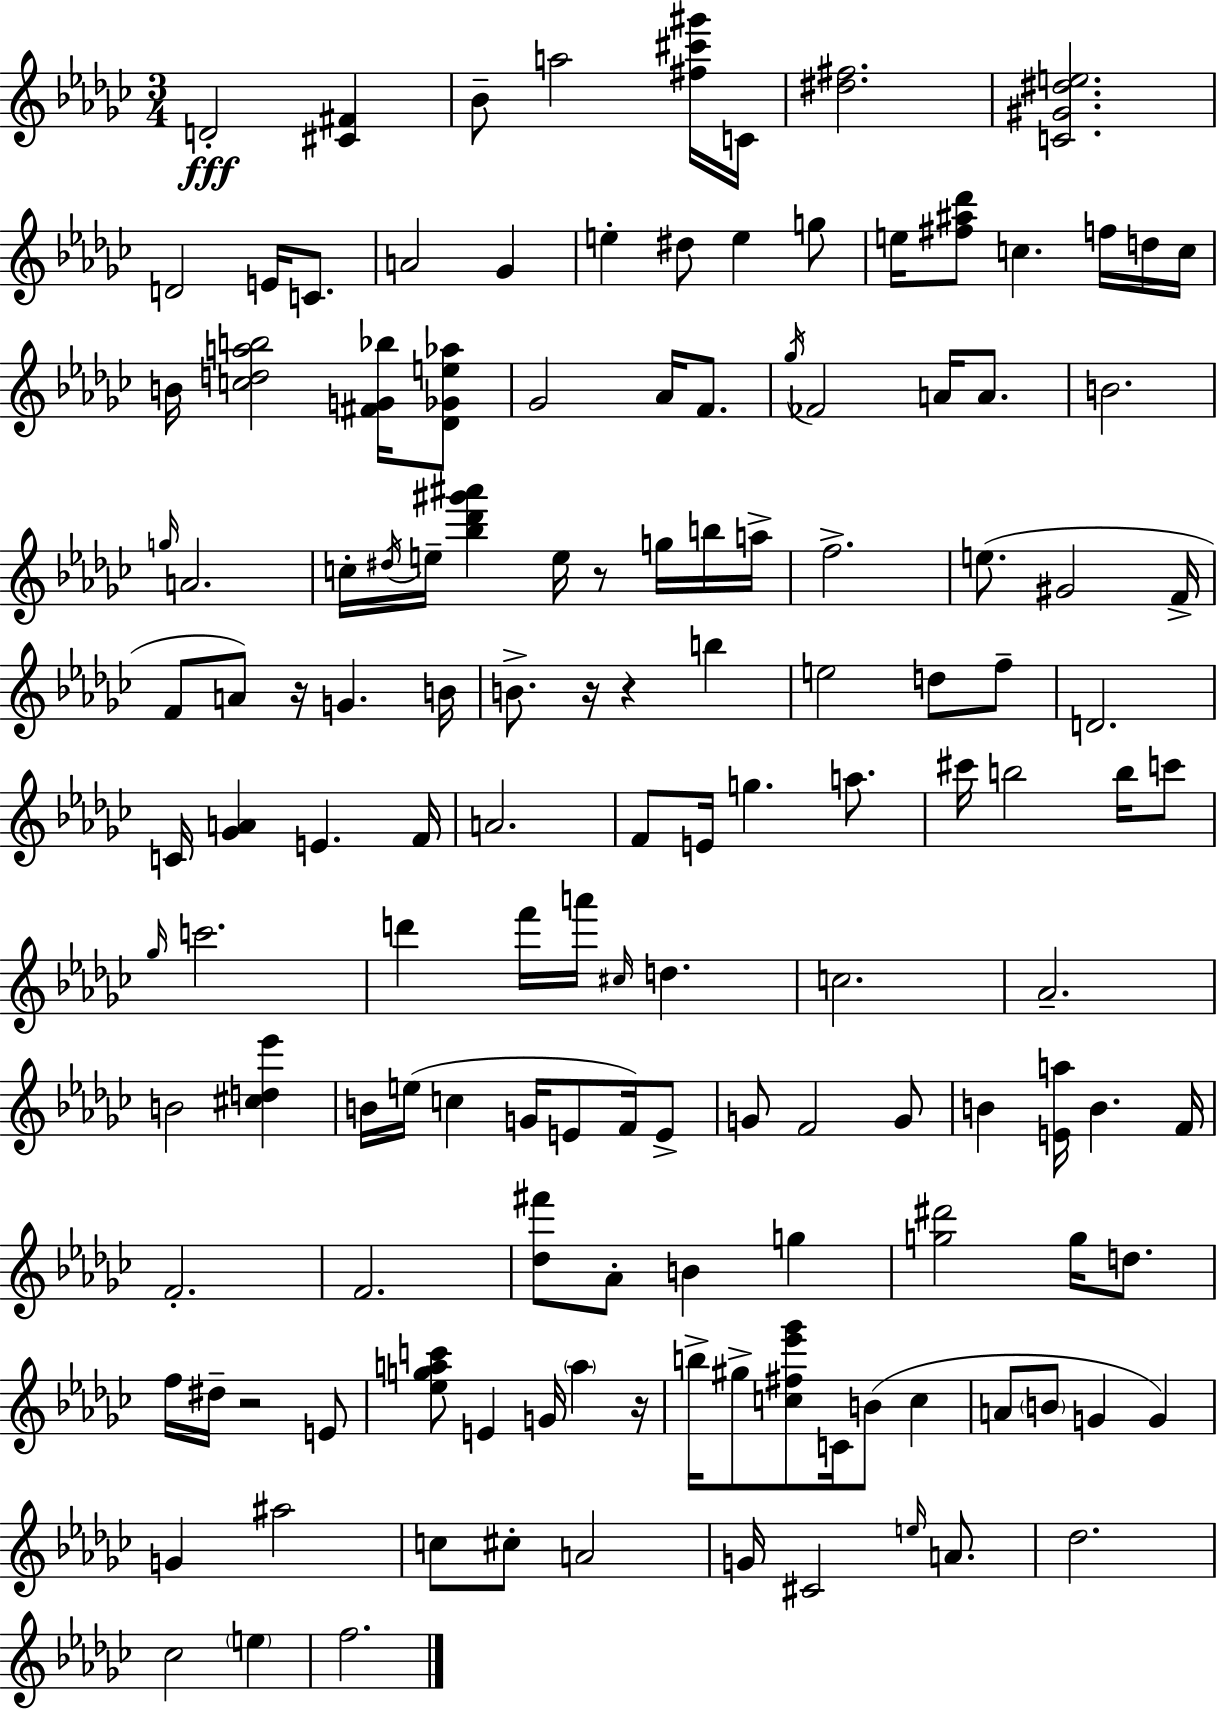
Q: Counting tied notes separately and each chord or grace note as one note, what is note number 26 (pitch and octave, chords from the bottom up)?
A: [F#4,G4,Bb5]